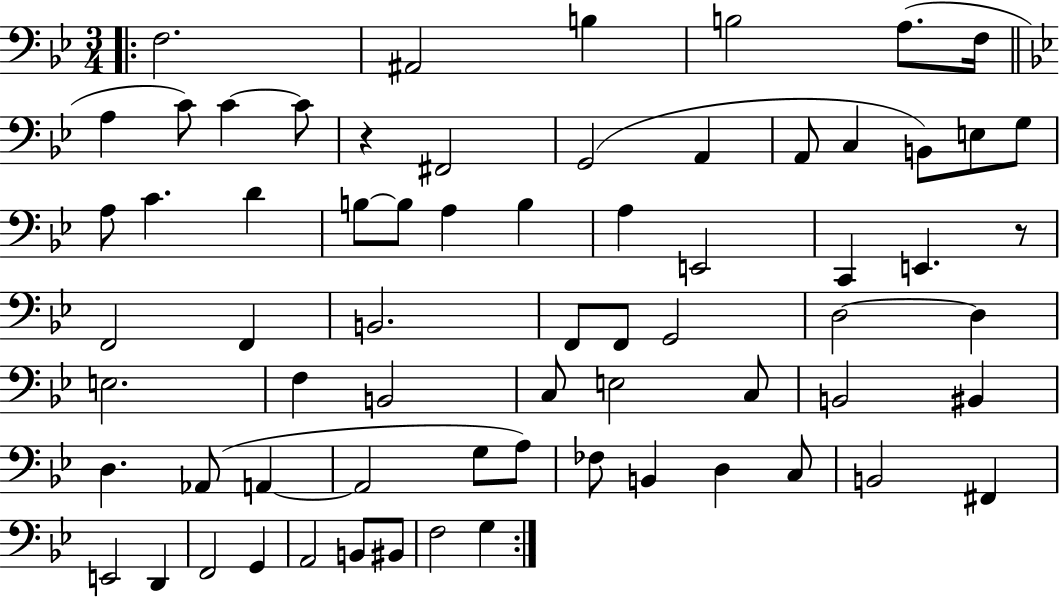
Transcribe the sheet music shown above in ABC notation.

X:1
T:
M:3/4
L:1/8
K:Bb clef=bass
|: F,6 | ^A,,4 =B,2 | =B,4 (A,3/2 F,/2 ||
K:Bb clef=bass
A,2 C) C2- C | z2 ^F,,4 | (G,,4 A,,2 | A,, C,2 =B,,) =E, G, |
A, C3 D2 | =B,- =B, A,2 =B,2 | A,2 =E,,4 | C,,2 =E,,3 z |
F,,4 F,,2 | =B,,6 | F,, F,, G,,4 | D,4- D,2 |
=E,6 | F,2 =B,,4 | C, =E,4 C, | =B,,4 ^B,,2 |
D,3 (_A,, =A,,2- | A,,4 G, A,) | _F, =B,,2 D,2 C, | =B,,4 ^F,,2 |
=E,,4 D,,2 | F,,4 G,,2 | A,,4 =B,, ^B,, | F,4 G,2 :|